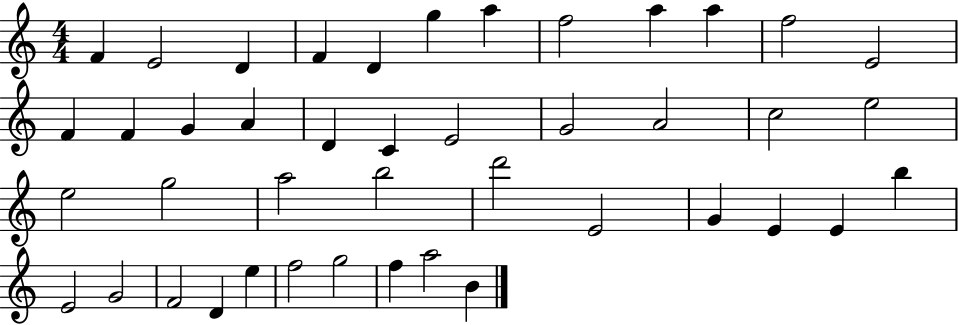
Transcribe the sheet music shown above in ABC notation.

X:1
T:
M:4/4
L:1/8
K:C
F2 E4 D2 | F2 D2 g2 a2 | f4 a2 a2 | f4 E4 |
F2 F2 G2 A2 | D2 C2 E4 | G4 A4 | c4 e4 |
e4 g4 | a4 b4 | d'4 E4 | G2 E2 E2 b2 |
E4 G4 | F4 D2 e2 | f4 g4 | f2 a4 B2 |]